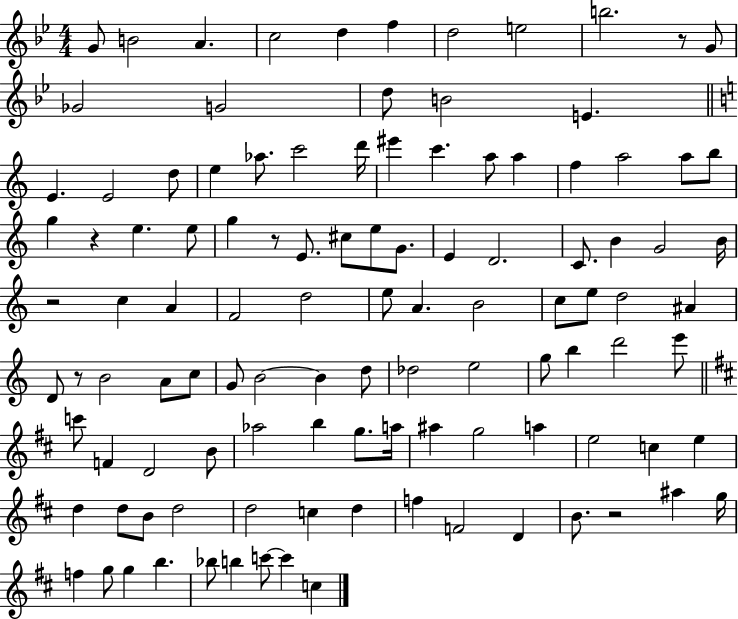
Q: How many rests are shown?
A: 6